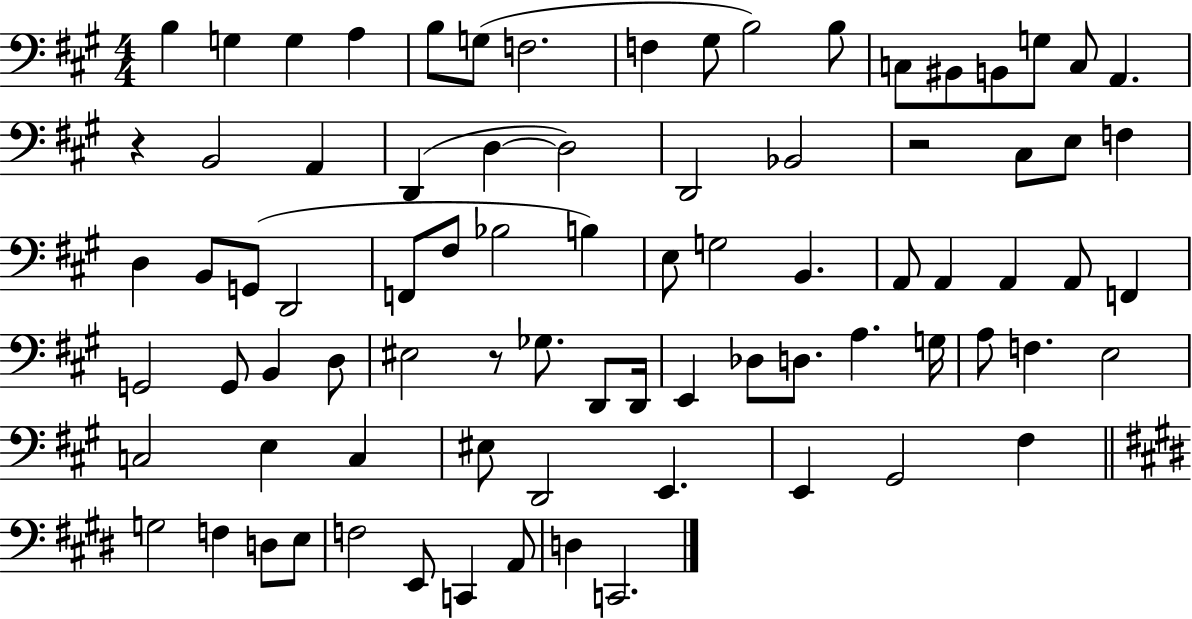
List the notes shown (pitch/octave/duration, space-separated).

B3/q G3/q G3/q A3/q B3/e G3/e F3/h. F3/q G#3/e B3/h B3/e C3/e B#2/e B2/e G3/e C3/e A2/q. R/q B2/h A2/q D2/q D3/q D3/h D2/h Bb2/h R/h C#3/e E3/e F3/q D3/q B2/e G2/e D2/h F2/e F#3/e Bb3/h B3/q E3/e G3/h B2/q. A2/e A2/q A2/q A2/e F2/q G2/h G2/e B2/q D3/e E#3/h R/e Gb3/e. D2/e D2/s E2/q Db3/e D3/e. A3/q. G3/s A3/e F3/q. E3/h C3/h E3/q C3/q E#3/e D2/h E2/q. E2/q G#2/h F#3/q G3/h F3/q D3/e E3/e F3/h E2/e C2/q A2/e D3/q C2/h.